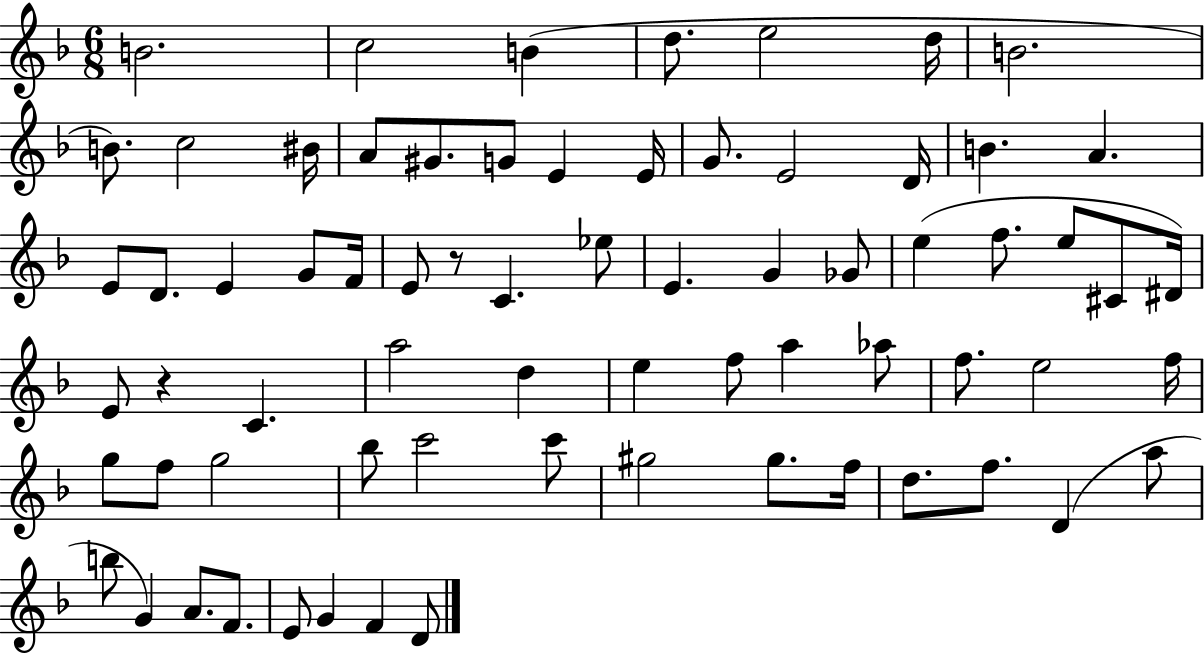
B4/h. C5/h B4/q D5/e. E5/h D5/s B4/h. B4/e. C5/h B#4/s A4/e G#4/e. G4/e E4/q E4/s G4/e. E4/h D4/s B4/q. A4/q. E4/e D4/e. E4/q G4/e F4/s E4/e R/e C4/q. Eb5/e E4/q. G4/q Gb4/e E5/q F5/e. E5/e C#4/e D#4/s E4/e R/q C4/q. A5/h D5/q E5/q F5/e A5/q Ab5/e F5/e. E5/h F5/s G5/e F5/e G5/h Bb5/e C6/h C6/e G#5/h G#5/e. F5/s D5/e. F5/e. D4/q A5/e B5/e G4/q A4/e. F4/e. E4/e G4/q F4/q D4/e